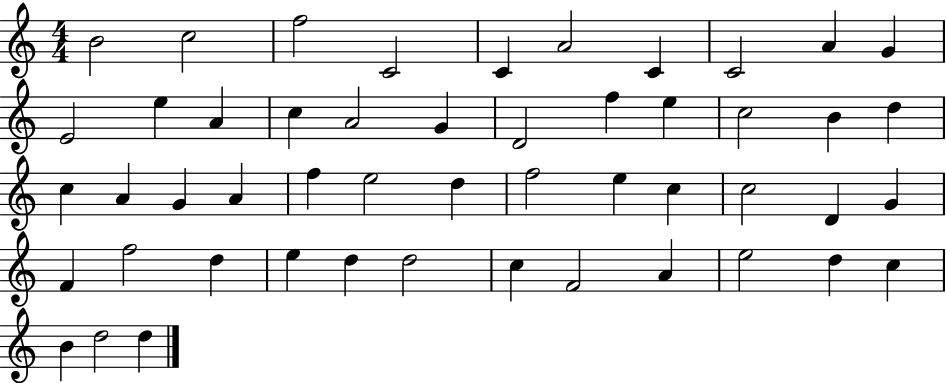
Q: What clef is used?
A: treble